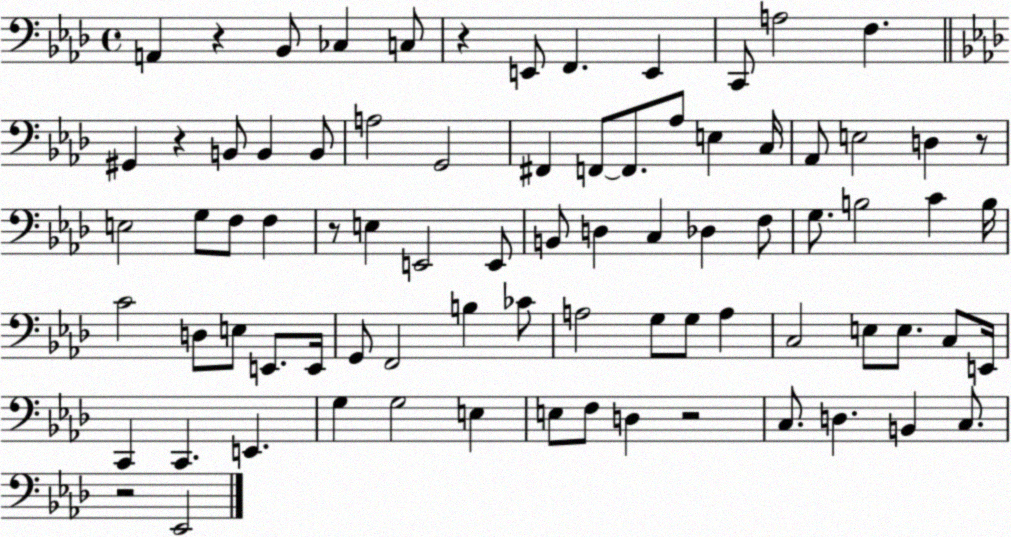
X:1
T:
M:C
L:1/8
K:Ab clef=bass
=A,,2 z2 B,, _C,2 =C, | z2 =E,, F,,3 =E,,2 | C,, =A,4 F,3 ||
K:Ab clef=bass
^G,,2 z2 =B,, =B,,2 =B,, | =A,4 G,,4 | ^F,,2 =F,,- =F,,3/2 A, =E,2 C,/2 | A,, =E,4 =D,2 z |
=E,4 G, F, F,2 | z =E,2 =E,,4 =E,, | =B,, =D,2 C,2 _D,2 F, | G,3/2 =B,4 C2 =B,/2 |
C4 =D, =E, =E,,3/2 =E,,/2 | G,, F,,4 =B,2 _C | =A,4 G, G, =A,2 | C,4 =E, =E,3/2 C, =E,,/2 |
C,,2 C,,3 =E,,3 | G,2 G,4 =E,2 | =E, F, =D,2 z4 | C,3/2 =D,3 =B,,2 C,3/2 |
z4 E,,4 |]